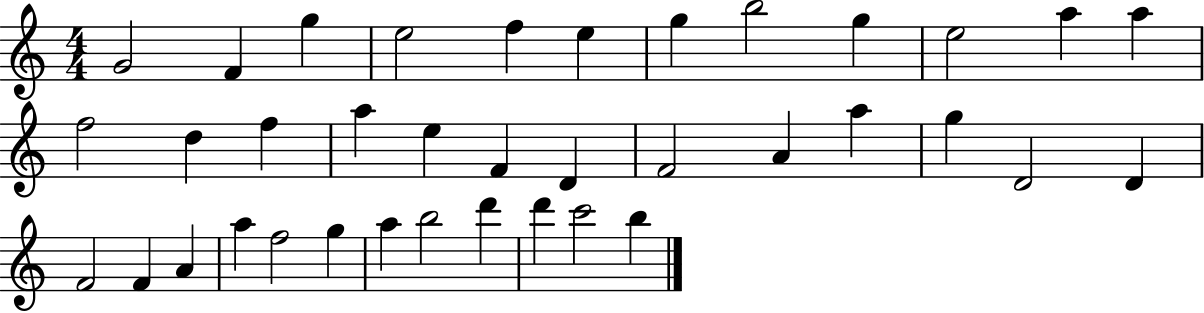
X:1
T:
M:4/4
L:1/8
K:C
G4 F2 g2 | e4 f2 e2 | g2 b4 g2 | e4 a2 a2 |
f4 d2 f2 | a2 e2 F2 D2 | F4 A2 a2 | g2 D4 D2 |
F4 F2 A2 | a2 f4 g2 | a2 b4 d'2 | d'2 c'4 b2 |]